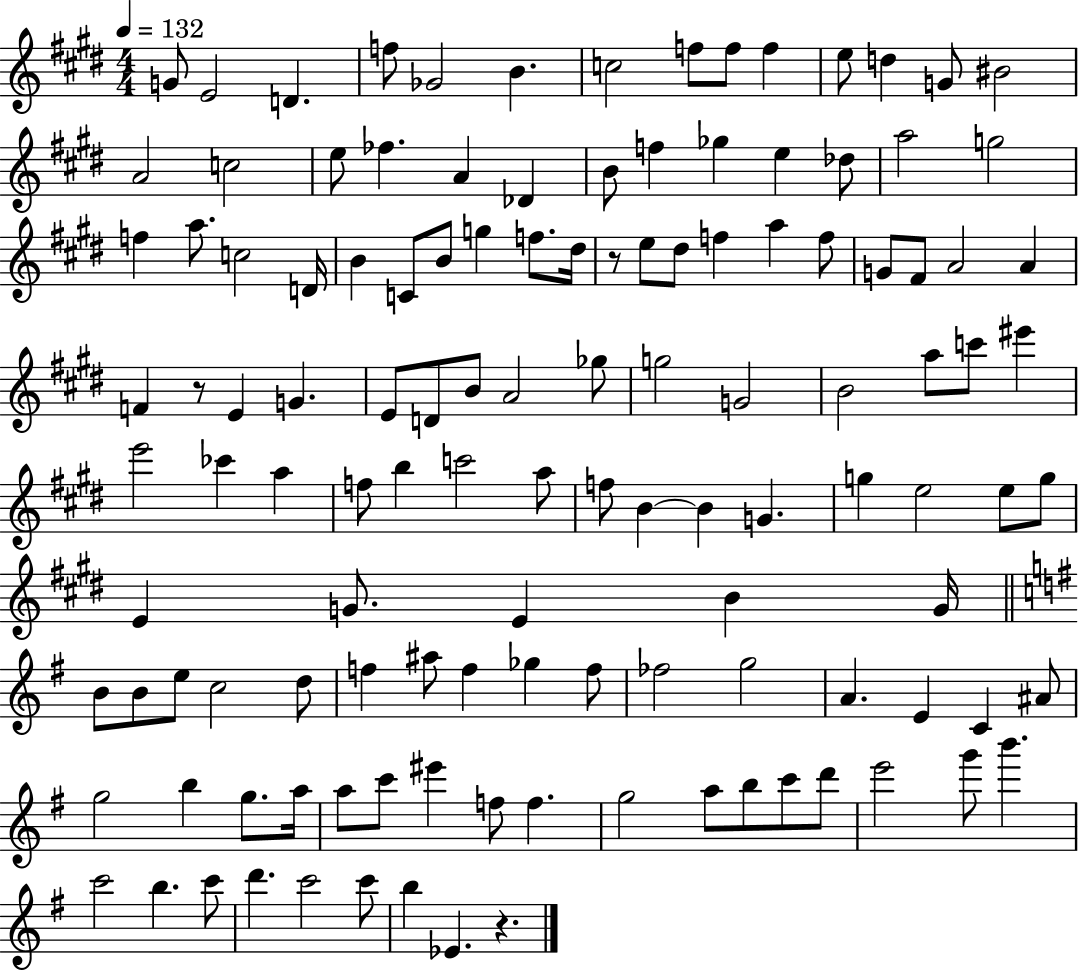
G4/e E4/h D4/q. F5/e Gb4/h B4/q. C5/h F5/e F5/e F5/q E5/e D5/q G4/e B#4/h A4/h C5/h E5/e Fb5/q. A4/q Db4/q B4/e F5/q Gb5/q E5/q Db5/e A5/h G5/h F5/q A5/e. C5/h D4/s B4/q C4/e B4/e G5/q F5/e. D#5/s R/e E5/e D#5/e F5/q A5/q F5/e G4/e F#4/e A4/h A4/q F4/q R/e E4/q G4/q. E4/e D4/e B4/e A4/h Gb5/e G5/h G4/h B4/h A5/e C6/e E#6/q E6/h Cb6/q A5/q F5/e B5/q C6/h A5/e F5/e B4/q B4/q G4/q. G5/q E5/h E5/e G5/e E4/q G4/e. E4/q B4/q G4/s B4/e B4/e E5/e C5/h D5/e F5/q A#5/e F5/q Gb5/q F5/e Fb5/h G5/h A4/q. E4/q C4/q A#4/e G5/h B5/q G5/e. A5/s A5/e C6/e E#6/q F5/e F5/q. G5/h A5/e B5/e C6/e D6/e E6/h G6/e B6/q. C6/h B5/q. C6/e D6/q. C6/h C6/e B5/q Eb4/q. R/q.